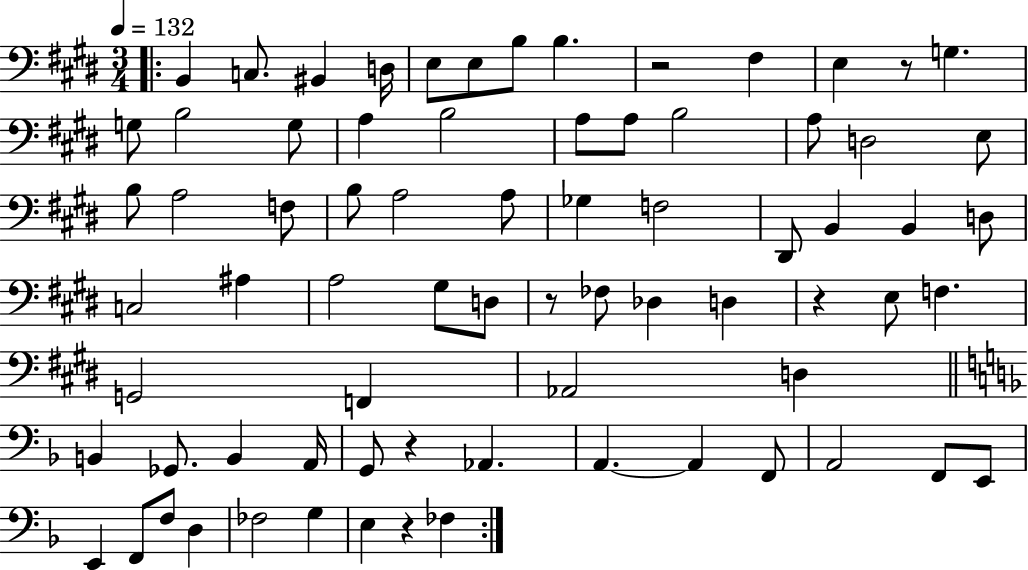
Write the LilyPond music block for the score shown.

{
  \clef bass
  \numericTimeSignature
  \time 3/4
  \key e \major
  \tempo 4 = 132
  \repeat volta 2 { \bar ".|:" b,4 c8. bis,4 d16 | e8 e8 b8 b4. | r2 fis4 | e4 r8 g4. | \break g8 b2 g8 | a4 b2 | a8 a8 b2 | a8 d2 e8 | \break b8 a2 f8 | b8 a2 a8 | ges4 f2 | dis,8 b,4 b,4 d8 | \break c2 ais4 | a2 gis8 d8 | r8 fes8 des4 d4 | r4 e8 f4. | \break g,2 f,4 | aes,2 d4 | \bar "||" \break \key f \major b,4 ges,8. b,4 a,16 | g,8 r4 aes,4. | a,4.~ a,4 f,8 | a,2 f,8 e,8 | \break e,4 f,8 f8 d4 | fes2 g4 | e4 r4 fes4 | }
}